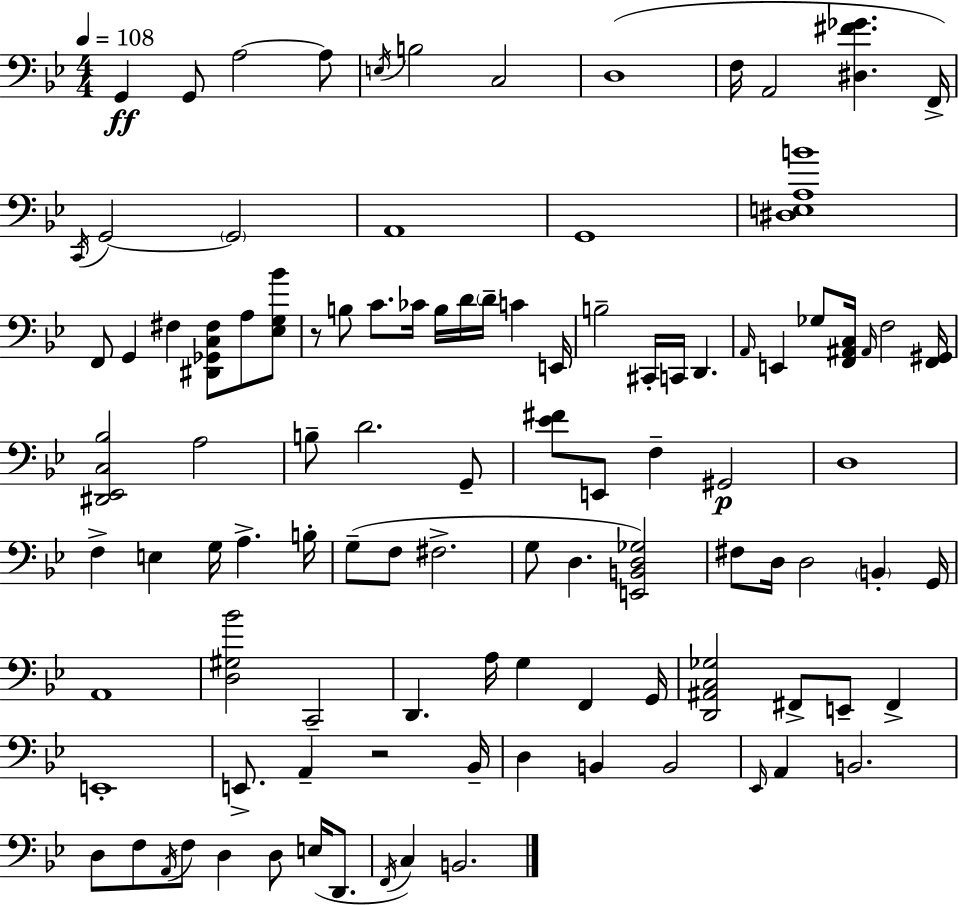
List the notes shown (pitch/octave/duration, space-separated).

G2/q G2/e A3/h A3/e {E3/s} B3/h C3/h D3/w F3/s A2/h [D#3,F#4,Gb4]/q. F2/s {C2/s} G2/h G2/h A2/w G2/w [D#3,E3,A3,B4]/w F2/e G2/q F#3/q [D#2,Gb2,C3,F#3]/e A3/e [Eb3,G3,Bb4]/e R/e B3/e C4/e. Cb4/s B3/s D4/s D4/s C4/q E2/s B3/h C#2/s C2/s D2/q. {A2/s} E2/q Gb3/e [F2,A#2,C3]/s {A#2/s} F3/h [F2,G#2]/s [D#2,Eb2,C3,Bb3]/h A3/h B3/e D4/h. G2/e [Eb4,F#4]/e E2/e F3/q G#2/h D3/w F3/q E3/q G3/s A3/q. B3/s G3/e F3/e F#3/h. G3/e D3/q. [E2,B2,D3,Gb3]/h F#3/e D3/s D3/h B2/q G2/s A2/w [D3,G#3,Bb4]/h C2/h D2/q. A3/s G3/q F2/q G2/s [D2,A#2,C3,Gb3]/h F#2/e E2/e F#2/q E2/w E2/e. A2/q R/h Bb2/s D3/q B2/q B2/h {Eb2/s} A2/q B2/h. D3/e F3/e {A2/s} F3/e D3/q D3/e E3/s D2/e. {F2/s} C3/q B2/h.